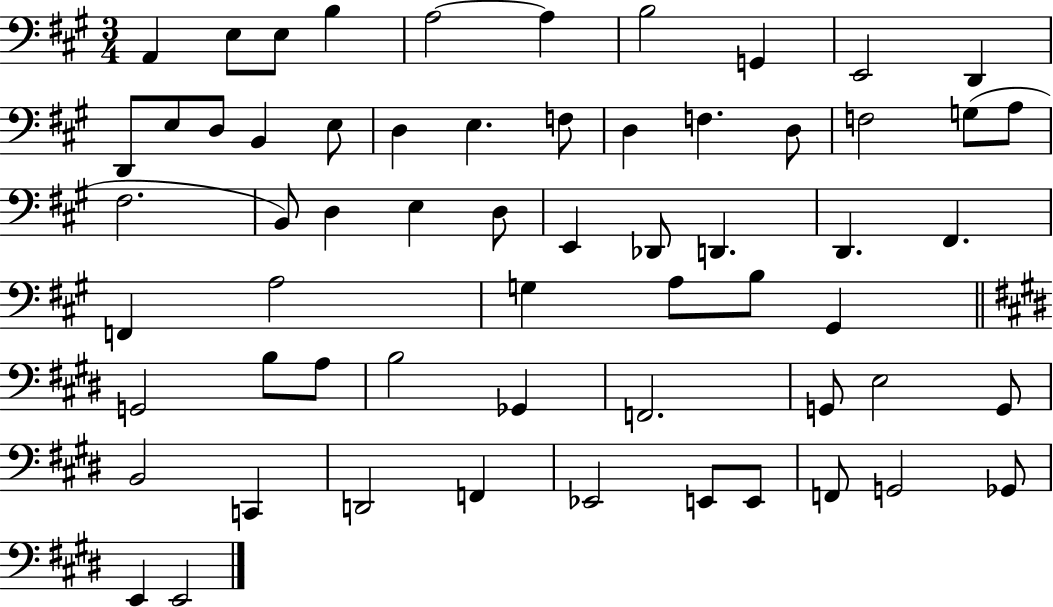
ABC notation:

X:1
T:
M:3/4
L:1/8
K:A clef=bass
A,,2 E, E, B,2 | A,4- A,2 | B,4 =G,,2 | E,,4 D,,2 |
D,, E, D, B,,2 E, | D,2 E,3 =F, | D,2 =F,3 D, | =F,4 (=G, A, |
F,6 | B,,) D,2 E,2 D, | E,,2 _D,, =D,,3 | D,,3 F,,3 |
=F,,2 A,4 | =G,2 A, B, ^G,,2 ||
K:E clef=bass
=G,,4 B, A, | B,4 _G,,2 | =F,,6 | =G,, E,4 =G,, |
B,,4 =C,,2 | =D,,4 =F,,2 | _E,,4 =E,, =E,, | =F,, =G,,4 _G,, |
E,,2 E,,4 |]